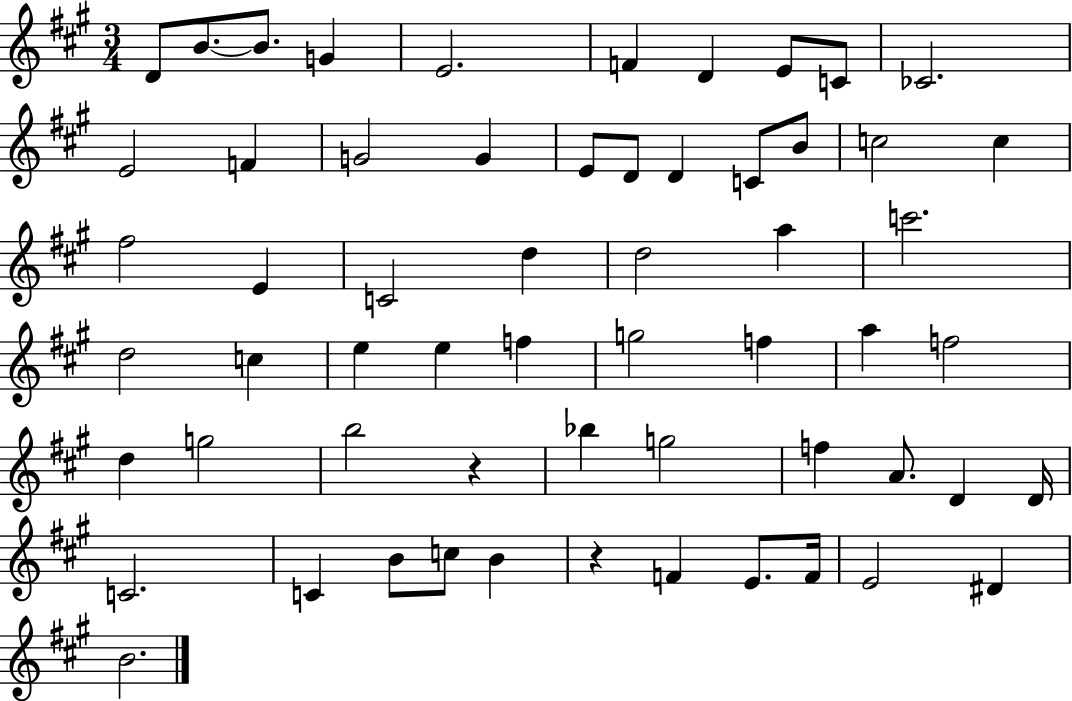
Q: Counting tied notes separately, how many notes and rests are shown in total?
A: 59